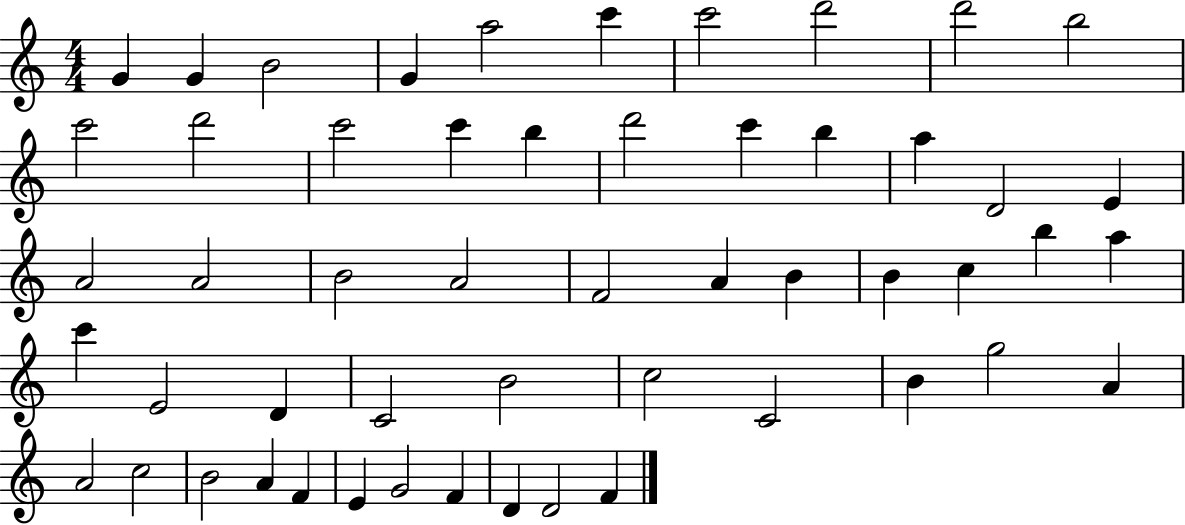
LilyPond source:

{
  \clef treble
  \numericTimeSignature
  \time 4/4
  \key c \major
  g'4 g'4 b'2 | g'4 a''2 c'''4 | c'''2 d'''2 | d'''2 b''2 | \break c'''2 d'''2 | c'''2 c'''4 b''4 | d'''2 c'''4 b''4 | a''4 d'2 e'4 | \break a'2 a'2 | b'2 a'2 | f'2 a'4 b'4 | b'4 c''4 b''4 a''4 | \break c'''4 e'2 d'4 | c'2 b'2 | c''2 c'2 | b'4 g''2 a'4 | \break a'2 c''2 | b'2 a'4 f'4 | e'4 g'2 f'4 | d'4 d'2 f'4 | \break \bar "|."
}